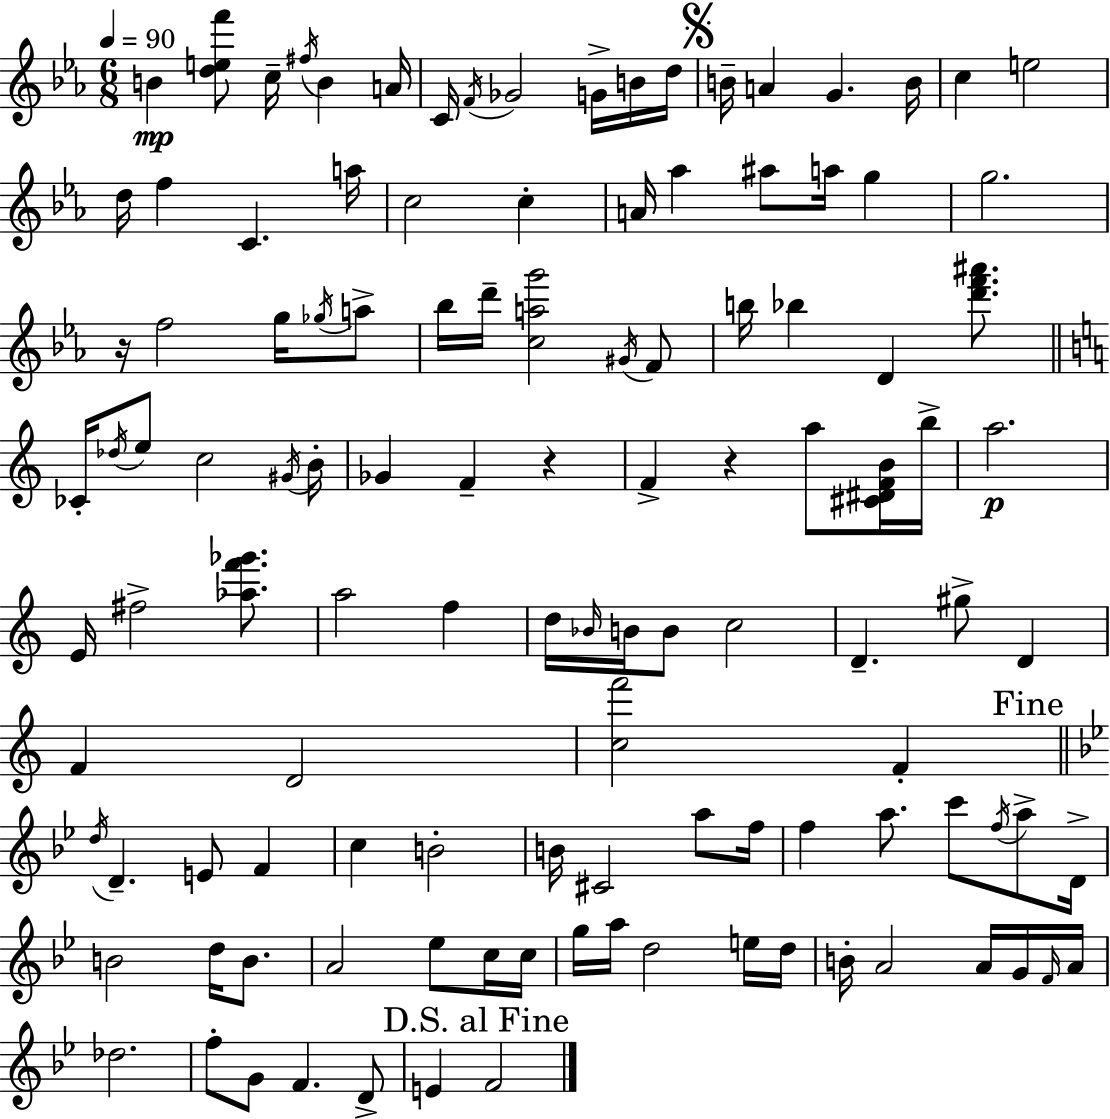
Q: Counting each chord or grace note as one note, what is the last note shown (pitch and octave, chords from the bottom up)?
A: F4